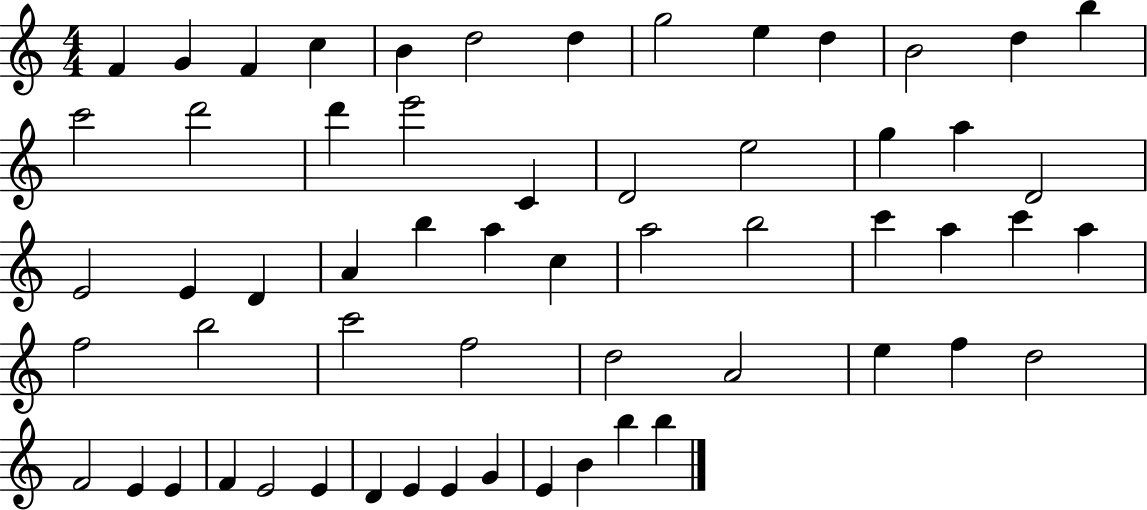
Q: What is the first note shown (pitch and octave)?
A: F4